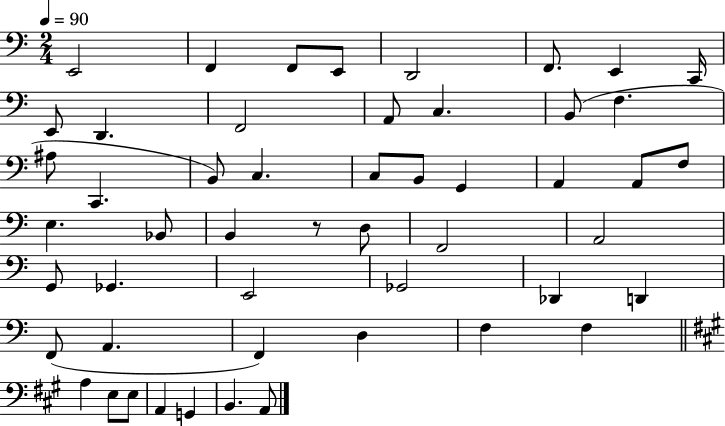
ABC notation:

X:1
T:
M:2/4
L:1/8
Q:1/4=90
K:C clef=bass
E,,4 | F,,2 F,, E,, | D,,4 | F,,3/2 E,,2 C,,/2 |
E,, D,,3 | F,,4 | A,, C,3 | (B,, F,3 |
^A, C,,3 | B,,) C,3 | C, B,, G,,2 | A,,2 A,, F, |
E,3 _B,, | B,,2 z D, | F,,4 | A,,4 |
G,, _G,,3 | E,,4 | _G,,4 | _D,,2 =D,,2 |
(F,, A,,3 | F,,2) D,2 | F,2 F,2 ||
K:A clef=bass
A,2 E, E, | A,,2 =G,,2 | B,,3 A,, |]